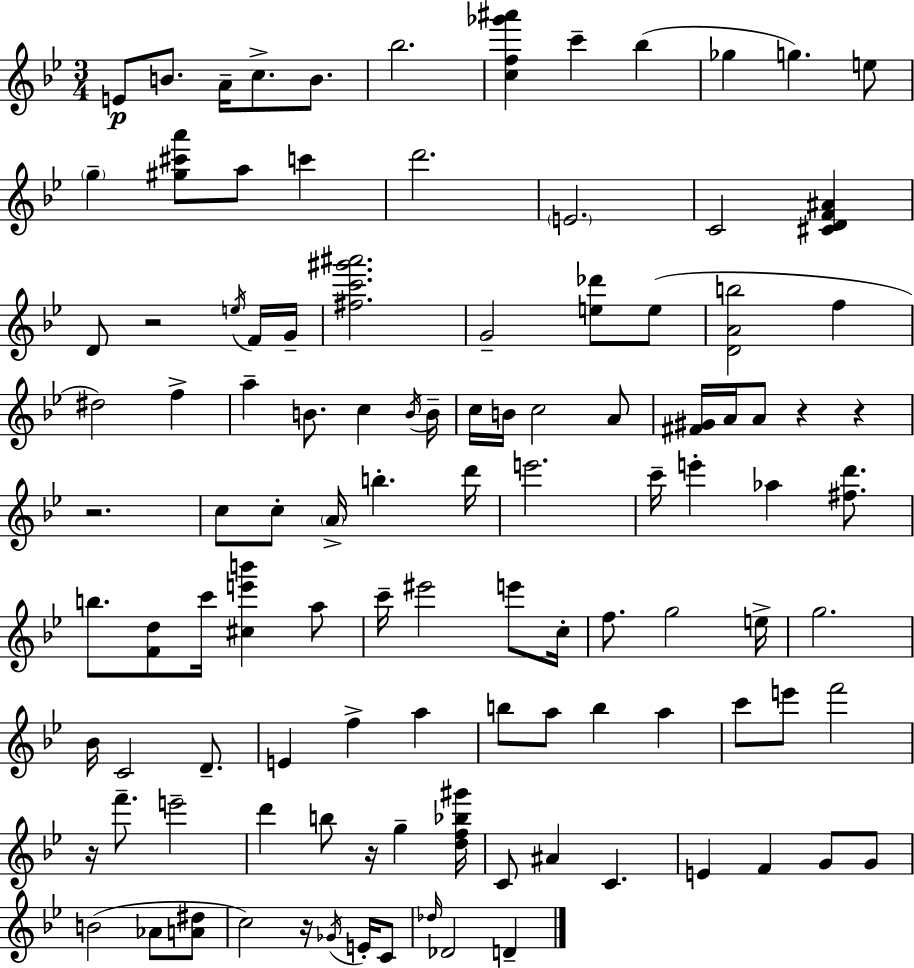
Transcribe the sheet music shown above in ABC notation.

X:1
T:
M:3/4
L:1/8
K:Gm
!p!=E =B3/2 !tenuto!A/2 !accent!c3/2 =B3/2 | b6 | [cf_g'^a']2 !tenuto!c'2 (b2 | _g2 =g3) =e |
!tenuto!g2 [^g^c'a'] a =c'2 | d'6 | =E6 | C4 [^CDF^A]2 |
D z4 {/=e/2} F/2 !tenuto!G/2 | [^fc'^g'^a']6 | !tenuto!G4 [=e_d'] (=e | [DA=b]4 f2 |
^d4) !accent!f2 | !tenuto!a2 =B3/2 c2 {/=B/2} !tenuto!=B/2 | c/2 =B/2 c4 A | [^F^G]/2 A/2 A z2 z2 |
z6 | c .c !accent!A/2 .=b3 d'/2 | =e'6 | !tenuto!c'/2 .=e'2 _a2 [^fd']3/2 |
=b3/2 [Fd] c'/2 [^c=e'=b']2 a | !tenuto!c'/2 ^e'4 =e' .c/2 | f3/2 g4 !accent!=e/2 | g6 |
B/2 C4 !tenuto!D3/2 | =E2 !accent!f2 a2 | =b a =b2 a2 | c' =e' f'4 |
z/2 !tenuto!f'3/2 !tenuto!=e'4 | d'2 =b z/2 !tenuto!g2 [df_b^g']/2 | C ^A2 C3 | =E2 F2 G G |
(=B4 _A [=A^d] | c4) z/2 {/_G/2} .=E/2 C | {_d/2} _D4 !tenuto!=D2 |]